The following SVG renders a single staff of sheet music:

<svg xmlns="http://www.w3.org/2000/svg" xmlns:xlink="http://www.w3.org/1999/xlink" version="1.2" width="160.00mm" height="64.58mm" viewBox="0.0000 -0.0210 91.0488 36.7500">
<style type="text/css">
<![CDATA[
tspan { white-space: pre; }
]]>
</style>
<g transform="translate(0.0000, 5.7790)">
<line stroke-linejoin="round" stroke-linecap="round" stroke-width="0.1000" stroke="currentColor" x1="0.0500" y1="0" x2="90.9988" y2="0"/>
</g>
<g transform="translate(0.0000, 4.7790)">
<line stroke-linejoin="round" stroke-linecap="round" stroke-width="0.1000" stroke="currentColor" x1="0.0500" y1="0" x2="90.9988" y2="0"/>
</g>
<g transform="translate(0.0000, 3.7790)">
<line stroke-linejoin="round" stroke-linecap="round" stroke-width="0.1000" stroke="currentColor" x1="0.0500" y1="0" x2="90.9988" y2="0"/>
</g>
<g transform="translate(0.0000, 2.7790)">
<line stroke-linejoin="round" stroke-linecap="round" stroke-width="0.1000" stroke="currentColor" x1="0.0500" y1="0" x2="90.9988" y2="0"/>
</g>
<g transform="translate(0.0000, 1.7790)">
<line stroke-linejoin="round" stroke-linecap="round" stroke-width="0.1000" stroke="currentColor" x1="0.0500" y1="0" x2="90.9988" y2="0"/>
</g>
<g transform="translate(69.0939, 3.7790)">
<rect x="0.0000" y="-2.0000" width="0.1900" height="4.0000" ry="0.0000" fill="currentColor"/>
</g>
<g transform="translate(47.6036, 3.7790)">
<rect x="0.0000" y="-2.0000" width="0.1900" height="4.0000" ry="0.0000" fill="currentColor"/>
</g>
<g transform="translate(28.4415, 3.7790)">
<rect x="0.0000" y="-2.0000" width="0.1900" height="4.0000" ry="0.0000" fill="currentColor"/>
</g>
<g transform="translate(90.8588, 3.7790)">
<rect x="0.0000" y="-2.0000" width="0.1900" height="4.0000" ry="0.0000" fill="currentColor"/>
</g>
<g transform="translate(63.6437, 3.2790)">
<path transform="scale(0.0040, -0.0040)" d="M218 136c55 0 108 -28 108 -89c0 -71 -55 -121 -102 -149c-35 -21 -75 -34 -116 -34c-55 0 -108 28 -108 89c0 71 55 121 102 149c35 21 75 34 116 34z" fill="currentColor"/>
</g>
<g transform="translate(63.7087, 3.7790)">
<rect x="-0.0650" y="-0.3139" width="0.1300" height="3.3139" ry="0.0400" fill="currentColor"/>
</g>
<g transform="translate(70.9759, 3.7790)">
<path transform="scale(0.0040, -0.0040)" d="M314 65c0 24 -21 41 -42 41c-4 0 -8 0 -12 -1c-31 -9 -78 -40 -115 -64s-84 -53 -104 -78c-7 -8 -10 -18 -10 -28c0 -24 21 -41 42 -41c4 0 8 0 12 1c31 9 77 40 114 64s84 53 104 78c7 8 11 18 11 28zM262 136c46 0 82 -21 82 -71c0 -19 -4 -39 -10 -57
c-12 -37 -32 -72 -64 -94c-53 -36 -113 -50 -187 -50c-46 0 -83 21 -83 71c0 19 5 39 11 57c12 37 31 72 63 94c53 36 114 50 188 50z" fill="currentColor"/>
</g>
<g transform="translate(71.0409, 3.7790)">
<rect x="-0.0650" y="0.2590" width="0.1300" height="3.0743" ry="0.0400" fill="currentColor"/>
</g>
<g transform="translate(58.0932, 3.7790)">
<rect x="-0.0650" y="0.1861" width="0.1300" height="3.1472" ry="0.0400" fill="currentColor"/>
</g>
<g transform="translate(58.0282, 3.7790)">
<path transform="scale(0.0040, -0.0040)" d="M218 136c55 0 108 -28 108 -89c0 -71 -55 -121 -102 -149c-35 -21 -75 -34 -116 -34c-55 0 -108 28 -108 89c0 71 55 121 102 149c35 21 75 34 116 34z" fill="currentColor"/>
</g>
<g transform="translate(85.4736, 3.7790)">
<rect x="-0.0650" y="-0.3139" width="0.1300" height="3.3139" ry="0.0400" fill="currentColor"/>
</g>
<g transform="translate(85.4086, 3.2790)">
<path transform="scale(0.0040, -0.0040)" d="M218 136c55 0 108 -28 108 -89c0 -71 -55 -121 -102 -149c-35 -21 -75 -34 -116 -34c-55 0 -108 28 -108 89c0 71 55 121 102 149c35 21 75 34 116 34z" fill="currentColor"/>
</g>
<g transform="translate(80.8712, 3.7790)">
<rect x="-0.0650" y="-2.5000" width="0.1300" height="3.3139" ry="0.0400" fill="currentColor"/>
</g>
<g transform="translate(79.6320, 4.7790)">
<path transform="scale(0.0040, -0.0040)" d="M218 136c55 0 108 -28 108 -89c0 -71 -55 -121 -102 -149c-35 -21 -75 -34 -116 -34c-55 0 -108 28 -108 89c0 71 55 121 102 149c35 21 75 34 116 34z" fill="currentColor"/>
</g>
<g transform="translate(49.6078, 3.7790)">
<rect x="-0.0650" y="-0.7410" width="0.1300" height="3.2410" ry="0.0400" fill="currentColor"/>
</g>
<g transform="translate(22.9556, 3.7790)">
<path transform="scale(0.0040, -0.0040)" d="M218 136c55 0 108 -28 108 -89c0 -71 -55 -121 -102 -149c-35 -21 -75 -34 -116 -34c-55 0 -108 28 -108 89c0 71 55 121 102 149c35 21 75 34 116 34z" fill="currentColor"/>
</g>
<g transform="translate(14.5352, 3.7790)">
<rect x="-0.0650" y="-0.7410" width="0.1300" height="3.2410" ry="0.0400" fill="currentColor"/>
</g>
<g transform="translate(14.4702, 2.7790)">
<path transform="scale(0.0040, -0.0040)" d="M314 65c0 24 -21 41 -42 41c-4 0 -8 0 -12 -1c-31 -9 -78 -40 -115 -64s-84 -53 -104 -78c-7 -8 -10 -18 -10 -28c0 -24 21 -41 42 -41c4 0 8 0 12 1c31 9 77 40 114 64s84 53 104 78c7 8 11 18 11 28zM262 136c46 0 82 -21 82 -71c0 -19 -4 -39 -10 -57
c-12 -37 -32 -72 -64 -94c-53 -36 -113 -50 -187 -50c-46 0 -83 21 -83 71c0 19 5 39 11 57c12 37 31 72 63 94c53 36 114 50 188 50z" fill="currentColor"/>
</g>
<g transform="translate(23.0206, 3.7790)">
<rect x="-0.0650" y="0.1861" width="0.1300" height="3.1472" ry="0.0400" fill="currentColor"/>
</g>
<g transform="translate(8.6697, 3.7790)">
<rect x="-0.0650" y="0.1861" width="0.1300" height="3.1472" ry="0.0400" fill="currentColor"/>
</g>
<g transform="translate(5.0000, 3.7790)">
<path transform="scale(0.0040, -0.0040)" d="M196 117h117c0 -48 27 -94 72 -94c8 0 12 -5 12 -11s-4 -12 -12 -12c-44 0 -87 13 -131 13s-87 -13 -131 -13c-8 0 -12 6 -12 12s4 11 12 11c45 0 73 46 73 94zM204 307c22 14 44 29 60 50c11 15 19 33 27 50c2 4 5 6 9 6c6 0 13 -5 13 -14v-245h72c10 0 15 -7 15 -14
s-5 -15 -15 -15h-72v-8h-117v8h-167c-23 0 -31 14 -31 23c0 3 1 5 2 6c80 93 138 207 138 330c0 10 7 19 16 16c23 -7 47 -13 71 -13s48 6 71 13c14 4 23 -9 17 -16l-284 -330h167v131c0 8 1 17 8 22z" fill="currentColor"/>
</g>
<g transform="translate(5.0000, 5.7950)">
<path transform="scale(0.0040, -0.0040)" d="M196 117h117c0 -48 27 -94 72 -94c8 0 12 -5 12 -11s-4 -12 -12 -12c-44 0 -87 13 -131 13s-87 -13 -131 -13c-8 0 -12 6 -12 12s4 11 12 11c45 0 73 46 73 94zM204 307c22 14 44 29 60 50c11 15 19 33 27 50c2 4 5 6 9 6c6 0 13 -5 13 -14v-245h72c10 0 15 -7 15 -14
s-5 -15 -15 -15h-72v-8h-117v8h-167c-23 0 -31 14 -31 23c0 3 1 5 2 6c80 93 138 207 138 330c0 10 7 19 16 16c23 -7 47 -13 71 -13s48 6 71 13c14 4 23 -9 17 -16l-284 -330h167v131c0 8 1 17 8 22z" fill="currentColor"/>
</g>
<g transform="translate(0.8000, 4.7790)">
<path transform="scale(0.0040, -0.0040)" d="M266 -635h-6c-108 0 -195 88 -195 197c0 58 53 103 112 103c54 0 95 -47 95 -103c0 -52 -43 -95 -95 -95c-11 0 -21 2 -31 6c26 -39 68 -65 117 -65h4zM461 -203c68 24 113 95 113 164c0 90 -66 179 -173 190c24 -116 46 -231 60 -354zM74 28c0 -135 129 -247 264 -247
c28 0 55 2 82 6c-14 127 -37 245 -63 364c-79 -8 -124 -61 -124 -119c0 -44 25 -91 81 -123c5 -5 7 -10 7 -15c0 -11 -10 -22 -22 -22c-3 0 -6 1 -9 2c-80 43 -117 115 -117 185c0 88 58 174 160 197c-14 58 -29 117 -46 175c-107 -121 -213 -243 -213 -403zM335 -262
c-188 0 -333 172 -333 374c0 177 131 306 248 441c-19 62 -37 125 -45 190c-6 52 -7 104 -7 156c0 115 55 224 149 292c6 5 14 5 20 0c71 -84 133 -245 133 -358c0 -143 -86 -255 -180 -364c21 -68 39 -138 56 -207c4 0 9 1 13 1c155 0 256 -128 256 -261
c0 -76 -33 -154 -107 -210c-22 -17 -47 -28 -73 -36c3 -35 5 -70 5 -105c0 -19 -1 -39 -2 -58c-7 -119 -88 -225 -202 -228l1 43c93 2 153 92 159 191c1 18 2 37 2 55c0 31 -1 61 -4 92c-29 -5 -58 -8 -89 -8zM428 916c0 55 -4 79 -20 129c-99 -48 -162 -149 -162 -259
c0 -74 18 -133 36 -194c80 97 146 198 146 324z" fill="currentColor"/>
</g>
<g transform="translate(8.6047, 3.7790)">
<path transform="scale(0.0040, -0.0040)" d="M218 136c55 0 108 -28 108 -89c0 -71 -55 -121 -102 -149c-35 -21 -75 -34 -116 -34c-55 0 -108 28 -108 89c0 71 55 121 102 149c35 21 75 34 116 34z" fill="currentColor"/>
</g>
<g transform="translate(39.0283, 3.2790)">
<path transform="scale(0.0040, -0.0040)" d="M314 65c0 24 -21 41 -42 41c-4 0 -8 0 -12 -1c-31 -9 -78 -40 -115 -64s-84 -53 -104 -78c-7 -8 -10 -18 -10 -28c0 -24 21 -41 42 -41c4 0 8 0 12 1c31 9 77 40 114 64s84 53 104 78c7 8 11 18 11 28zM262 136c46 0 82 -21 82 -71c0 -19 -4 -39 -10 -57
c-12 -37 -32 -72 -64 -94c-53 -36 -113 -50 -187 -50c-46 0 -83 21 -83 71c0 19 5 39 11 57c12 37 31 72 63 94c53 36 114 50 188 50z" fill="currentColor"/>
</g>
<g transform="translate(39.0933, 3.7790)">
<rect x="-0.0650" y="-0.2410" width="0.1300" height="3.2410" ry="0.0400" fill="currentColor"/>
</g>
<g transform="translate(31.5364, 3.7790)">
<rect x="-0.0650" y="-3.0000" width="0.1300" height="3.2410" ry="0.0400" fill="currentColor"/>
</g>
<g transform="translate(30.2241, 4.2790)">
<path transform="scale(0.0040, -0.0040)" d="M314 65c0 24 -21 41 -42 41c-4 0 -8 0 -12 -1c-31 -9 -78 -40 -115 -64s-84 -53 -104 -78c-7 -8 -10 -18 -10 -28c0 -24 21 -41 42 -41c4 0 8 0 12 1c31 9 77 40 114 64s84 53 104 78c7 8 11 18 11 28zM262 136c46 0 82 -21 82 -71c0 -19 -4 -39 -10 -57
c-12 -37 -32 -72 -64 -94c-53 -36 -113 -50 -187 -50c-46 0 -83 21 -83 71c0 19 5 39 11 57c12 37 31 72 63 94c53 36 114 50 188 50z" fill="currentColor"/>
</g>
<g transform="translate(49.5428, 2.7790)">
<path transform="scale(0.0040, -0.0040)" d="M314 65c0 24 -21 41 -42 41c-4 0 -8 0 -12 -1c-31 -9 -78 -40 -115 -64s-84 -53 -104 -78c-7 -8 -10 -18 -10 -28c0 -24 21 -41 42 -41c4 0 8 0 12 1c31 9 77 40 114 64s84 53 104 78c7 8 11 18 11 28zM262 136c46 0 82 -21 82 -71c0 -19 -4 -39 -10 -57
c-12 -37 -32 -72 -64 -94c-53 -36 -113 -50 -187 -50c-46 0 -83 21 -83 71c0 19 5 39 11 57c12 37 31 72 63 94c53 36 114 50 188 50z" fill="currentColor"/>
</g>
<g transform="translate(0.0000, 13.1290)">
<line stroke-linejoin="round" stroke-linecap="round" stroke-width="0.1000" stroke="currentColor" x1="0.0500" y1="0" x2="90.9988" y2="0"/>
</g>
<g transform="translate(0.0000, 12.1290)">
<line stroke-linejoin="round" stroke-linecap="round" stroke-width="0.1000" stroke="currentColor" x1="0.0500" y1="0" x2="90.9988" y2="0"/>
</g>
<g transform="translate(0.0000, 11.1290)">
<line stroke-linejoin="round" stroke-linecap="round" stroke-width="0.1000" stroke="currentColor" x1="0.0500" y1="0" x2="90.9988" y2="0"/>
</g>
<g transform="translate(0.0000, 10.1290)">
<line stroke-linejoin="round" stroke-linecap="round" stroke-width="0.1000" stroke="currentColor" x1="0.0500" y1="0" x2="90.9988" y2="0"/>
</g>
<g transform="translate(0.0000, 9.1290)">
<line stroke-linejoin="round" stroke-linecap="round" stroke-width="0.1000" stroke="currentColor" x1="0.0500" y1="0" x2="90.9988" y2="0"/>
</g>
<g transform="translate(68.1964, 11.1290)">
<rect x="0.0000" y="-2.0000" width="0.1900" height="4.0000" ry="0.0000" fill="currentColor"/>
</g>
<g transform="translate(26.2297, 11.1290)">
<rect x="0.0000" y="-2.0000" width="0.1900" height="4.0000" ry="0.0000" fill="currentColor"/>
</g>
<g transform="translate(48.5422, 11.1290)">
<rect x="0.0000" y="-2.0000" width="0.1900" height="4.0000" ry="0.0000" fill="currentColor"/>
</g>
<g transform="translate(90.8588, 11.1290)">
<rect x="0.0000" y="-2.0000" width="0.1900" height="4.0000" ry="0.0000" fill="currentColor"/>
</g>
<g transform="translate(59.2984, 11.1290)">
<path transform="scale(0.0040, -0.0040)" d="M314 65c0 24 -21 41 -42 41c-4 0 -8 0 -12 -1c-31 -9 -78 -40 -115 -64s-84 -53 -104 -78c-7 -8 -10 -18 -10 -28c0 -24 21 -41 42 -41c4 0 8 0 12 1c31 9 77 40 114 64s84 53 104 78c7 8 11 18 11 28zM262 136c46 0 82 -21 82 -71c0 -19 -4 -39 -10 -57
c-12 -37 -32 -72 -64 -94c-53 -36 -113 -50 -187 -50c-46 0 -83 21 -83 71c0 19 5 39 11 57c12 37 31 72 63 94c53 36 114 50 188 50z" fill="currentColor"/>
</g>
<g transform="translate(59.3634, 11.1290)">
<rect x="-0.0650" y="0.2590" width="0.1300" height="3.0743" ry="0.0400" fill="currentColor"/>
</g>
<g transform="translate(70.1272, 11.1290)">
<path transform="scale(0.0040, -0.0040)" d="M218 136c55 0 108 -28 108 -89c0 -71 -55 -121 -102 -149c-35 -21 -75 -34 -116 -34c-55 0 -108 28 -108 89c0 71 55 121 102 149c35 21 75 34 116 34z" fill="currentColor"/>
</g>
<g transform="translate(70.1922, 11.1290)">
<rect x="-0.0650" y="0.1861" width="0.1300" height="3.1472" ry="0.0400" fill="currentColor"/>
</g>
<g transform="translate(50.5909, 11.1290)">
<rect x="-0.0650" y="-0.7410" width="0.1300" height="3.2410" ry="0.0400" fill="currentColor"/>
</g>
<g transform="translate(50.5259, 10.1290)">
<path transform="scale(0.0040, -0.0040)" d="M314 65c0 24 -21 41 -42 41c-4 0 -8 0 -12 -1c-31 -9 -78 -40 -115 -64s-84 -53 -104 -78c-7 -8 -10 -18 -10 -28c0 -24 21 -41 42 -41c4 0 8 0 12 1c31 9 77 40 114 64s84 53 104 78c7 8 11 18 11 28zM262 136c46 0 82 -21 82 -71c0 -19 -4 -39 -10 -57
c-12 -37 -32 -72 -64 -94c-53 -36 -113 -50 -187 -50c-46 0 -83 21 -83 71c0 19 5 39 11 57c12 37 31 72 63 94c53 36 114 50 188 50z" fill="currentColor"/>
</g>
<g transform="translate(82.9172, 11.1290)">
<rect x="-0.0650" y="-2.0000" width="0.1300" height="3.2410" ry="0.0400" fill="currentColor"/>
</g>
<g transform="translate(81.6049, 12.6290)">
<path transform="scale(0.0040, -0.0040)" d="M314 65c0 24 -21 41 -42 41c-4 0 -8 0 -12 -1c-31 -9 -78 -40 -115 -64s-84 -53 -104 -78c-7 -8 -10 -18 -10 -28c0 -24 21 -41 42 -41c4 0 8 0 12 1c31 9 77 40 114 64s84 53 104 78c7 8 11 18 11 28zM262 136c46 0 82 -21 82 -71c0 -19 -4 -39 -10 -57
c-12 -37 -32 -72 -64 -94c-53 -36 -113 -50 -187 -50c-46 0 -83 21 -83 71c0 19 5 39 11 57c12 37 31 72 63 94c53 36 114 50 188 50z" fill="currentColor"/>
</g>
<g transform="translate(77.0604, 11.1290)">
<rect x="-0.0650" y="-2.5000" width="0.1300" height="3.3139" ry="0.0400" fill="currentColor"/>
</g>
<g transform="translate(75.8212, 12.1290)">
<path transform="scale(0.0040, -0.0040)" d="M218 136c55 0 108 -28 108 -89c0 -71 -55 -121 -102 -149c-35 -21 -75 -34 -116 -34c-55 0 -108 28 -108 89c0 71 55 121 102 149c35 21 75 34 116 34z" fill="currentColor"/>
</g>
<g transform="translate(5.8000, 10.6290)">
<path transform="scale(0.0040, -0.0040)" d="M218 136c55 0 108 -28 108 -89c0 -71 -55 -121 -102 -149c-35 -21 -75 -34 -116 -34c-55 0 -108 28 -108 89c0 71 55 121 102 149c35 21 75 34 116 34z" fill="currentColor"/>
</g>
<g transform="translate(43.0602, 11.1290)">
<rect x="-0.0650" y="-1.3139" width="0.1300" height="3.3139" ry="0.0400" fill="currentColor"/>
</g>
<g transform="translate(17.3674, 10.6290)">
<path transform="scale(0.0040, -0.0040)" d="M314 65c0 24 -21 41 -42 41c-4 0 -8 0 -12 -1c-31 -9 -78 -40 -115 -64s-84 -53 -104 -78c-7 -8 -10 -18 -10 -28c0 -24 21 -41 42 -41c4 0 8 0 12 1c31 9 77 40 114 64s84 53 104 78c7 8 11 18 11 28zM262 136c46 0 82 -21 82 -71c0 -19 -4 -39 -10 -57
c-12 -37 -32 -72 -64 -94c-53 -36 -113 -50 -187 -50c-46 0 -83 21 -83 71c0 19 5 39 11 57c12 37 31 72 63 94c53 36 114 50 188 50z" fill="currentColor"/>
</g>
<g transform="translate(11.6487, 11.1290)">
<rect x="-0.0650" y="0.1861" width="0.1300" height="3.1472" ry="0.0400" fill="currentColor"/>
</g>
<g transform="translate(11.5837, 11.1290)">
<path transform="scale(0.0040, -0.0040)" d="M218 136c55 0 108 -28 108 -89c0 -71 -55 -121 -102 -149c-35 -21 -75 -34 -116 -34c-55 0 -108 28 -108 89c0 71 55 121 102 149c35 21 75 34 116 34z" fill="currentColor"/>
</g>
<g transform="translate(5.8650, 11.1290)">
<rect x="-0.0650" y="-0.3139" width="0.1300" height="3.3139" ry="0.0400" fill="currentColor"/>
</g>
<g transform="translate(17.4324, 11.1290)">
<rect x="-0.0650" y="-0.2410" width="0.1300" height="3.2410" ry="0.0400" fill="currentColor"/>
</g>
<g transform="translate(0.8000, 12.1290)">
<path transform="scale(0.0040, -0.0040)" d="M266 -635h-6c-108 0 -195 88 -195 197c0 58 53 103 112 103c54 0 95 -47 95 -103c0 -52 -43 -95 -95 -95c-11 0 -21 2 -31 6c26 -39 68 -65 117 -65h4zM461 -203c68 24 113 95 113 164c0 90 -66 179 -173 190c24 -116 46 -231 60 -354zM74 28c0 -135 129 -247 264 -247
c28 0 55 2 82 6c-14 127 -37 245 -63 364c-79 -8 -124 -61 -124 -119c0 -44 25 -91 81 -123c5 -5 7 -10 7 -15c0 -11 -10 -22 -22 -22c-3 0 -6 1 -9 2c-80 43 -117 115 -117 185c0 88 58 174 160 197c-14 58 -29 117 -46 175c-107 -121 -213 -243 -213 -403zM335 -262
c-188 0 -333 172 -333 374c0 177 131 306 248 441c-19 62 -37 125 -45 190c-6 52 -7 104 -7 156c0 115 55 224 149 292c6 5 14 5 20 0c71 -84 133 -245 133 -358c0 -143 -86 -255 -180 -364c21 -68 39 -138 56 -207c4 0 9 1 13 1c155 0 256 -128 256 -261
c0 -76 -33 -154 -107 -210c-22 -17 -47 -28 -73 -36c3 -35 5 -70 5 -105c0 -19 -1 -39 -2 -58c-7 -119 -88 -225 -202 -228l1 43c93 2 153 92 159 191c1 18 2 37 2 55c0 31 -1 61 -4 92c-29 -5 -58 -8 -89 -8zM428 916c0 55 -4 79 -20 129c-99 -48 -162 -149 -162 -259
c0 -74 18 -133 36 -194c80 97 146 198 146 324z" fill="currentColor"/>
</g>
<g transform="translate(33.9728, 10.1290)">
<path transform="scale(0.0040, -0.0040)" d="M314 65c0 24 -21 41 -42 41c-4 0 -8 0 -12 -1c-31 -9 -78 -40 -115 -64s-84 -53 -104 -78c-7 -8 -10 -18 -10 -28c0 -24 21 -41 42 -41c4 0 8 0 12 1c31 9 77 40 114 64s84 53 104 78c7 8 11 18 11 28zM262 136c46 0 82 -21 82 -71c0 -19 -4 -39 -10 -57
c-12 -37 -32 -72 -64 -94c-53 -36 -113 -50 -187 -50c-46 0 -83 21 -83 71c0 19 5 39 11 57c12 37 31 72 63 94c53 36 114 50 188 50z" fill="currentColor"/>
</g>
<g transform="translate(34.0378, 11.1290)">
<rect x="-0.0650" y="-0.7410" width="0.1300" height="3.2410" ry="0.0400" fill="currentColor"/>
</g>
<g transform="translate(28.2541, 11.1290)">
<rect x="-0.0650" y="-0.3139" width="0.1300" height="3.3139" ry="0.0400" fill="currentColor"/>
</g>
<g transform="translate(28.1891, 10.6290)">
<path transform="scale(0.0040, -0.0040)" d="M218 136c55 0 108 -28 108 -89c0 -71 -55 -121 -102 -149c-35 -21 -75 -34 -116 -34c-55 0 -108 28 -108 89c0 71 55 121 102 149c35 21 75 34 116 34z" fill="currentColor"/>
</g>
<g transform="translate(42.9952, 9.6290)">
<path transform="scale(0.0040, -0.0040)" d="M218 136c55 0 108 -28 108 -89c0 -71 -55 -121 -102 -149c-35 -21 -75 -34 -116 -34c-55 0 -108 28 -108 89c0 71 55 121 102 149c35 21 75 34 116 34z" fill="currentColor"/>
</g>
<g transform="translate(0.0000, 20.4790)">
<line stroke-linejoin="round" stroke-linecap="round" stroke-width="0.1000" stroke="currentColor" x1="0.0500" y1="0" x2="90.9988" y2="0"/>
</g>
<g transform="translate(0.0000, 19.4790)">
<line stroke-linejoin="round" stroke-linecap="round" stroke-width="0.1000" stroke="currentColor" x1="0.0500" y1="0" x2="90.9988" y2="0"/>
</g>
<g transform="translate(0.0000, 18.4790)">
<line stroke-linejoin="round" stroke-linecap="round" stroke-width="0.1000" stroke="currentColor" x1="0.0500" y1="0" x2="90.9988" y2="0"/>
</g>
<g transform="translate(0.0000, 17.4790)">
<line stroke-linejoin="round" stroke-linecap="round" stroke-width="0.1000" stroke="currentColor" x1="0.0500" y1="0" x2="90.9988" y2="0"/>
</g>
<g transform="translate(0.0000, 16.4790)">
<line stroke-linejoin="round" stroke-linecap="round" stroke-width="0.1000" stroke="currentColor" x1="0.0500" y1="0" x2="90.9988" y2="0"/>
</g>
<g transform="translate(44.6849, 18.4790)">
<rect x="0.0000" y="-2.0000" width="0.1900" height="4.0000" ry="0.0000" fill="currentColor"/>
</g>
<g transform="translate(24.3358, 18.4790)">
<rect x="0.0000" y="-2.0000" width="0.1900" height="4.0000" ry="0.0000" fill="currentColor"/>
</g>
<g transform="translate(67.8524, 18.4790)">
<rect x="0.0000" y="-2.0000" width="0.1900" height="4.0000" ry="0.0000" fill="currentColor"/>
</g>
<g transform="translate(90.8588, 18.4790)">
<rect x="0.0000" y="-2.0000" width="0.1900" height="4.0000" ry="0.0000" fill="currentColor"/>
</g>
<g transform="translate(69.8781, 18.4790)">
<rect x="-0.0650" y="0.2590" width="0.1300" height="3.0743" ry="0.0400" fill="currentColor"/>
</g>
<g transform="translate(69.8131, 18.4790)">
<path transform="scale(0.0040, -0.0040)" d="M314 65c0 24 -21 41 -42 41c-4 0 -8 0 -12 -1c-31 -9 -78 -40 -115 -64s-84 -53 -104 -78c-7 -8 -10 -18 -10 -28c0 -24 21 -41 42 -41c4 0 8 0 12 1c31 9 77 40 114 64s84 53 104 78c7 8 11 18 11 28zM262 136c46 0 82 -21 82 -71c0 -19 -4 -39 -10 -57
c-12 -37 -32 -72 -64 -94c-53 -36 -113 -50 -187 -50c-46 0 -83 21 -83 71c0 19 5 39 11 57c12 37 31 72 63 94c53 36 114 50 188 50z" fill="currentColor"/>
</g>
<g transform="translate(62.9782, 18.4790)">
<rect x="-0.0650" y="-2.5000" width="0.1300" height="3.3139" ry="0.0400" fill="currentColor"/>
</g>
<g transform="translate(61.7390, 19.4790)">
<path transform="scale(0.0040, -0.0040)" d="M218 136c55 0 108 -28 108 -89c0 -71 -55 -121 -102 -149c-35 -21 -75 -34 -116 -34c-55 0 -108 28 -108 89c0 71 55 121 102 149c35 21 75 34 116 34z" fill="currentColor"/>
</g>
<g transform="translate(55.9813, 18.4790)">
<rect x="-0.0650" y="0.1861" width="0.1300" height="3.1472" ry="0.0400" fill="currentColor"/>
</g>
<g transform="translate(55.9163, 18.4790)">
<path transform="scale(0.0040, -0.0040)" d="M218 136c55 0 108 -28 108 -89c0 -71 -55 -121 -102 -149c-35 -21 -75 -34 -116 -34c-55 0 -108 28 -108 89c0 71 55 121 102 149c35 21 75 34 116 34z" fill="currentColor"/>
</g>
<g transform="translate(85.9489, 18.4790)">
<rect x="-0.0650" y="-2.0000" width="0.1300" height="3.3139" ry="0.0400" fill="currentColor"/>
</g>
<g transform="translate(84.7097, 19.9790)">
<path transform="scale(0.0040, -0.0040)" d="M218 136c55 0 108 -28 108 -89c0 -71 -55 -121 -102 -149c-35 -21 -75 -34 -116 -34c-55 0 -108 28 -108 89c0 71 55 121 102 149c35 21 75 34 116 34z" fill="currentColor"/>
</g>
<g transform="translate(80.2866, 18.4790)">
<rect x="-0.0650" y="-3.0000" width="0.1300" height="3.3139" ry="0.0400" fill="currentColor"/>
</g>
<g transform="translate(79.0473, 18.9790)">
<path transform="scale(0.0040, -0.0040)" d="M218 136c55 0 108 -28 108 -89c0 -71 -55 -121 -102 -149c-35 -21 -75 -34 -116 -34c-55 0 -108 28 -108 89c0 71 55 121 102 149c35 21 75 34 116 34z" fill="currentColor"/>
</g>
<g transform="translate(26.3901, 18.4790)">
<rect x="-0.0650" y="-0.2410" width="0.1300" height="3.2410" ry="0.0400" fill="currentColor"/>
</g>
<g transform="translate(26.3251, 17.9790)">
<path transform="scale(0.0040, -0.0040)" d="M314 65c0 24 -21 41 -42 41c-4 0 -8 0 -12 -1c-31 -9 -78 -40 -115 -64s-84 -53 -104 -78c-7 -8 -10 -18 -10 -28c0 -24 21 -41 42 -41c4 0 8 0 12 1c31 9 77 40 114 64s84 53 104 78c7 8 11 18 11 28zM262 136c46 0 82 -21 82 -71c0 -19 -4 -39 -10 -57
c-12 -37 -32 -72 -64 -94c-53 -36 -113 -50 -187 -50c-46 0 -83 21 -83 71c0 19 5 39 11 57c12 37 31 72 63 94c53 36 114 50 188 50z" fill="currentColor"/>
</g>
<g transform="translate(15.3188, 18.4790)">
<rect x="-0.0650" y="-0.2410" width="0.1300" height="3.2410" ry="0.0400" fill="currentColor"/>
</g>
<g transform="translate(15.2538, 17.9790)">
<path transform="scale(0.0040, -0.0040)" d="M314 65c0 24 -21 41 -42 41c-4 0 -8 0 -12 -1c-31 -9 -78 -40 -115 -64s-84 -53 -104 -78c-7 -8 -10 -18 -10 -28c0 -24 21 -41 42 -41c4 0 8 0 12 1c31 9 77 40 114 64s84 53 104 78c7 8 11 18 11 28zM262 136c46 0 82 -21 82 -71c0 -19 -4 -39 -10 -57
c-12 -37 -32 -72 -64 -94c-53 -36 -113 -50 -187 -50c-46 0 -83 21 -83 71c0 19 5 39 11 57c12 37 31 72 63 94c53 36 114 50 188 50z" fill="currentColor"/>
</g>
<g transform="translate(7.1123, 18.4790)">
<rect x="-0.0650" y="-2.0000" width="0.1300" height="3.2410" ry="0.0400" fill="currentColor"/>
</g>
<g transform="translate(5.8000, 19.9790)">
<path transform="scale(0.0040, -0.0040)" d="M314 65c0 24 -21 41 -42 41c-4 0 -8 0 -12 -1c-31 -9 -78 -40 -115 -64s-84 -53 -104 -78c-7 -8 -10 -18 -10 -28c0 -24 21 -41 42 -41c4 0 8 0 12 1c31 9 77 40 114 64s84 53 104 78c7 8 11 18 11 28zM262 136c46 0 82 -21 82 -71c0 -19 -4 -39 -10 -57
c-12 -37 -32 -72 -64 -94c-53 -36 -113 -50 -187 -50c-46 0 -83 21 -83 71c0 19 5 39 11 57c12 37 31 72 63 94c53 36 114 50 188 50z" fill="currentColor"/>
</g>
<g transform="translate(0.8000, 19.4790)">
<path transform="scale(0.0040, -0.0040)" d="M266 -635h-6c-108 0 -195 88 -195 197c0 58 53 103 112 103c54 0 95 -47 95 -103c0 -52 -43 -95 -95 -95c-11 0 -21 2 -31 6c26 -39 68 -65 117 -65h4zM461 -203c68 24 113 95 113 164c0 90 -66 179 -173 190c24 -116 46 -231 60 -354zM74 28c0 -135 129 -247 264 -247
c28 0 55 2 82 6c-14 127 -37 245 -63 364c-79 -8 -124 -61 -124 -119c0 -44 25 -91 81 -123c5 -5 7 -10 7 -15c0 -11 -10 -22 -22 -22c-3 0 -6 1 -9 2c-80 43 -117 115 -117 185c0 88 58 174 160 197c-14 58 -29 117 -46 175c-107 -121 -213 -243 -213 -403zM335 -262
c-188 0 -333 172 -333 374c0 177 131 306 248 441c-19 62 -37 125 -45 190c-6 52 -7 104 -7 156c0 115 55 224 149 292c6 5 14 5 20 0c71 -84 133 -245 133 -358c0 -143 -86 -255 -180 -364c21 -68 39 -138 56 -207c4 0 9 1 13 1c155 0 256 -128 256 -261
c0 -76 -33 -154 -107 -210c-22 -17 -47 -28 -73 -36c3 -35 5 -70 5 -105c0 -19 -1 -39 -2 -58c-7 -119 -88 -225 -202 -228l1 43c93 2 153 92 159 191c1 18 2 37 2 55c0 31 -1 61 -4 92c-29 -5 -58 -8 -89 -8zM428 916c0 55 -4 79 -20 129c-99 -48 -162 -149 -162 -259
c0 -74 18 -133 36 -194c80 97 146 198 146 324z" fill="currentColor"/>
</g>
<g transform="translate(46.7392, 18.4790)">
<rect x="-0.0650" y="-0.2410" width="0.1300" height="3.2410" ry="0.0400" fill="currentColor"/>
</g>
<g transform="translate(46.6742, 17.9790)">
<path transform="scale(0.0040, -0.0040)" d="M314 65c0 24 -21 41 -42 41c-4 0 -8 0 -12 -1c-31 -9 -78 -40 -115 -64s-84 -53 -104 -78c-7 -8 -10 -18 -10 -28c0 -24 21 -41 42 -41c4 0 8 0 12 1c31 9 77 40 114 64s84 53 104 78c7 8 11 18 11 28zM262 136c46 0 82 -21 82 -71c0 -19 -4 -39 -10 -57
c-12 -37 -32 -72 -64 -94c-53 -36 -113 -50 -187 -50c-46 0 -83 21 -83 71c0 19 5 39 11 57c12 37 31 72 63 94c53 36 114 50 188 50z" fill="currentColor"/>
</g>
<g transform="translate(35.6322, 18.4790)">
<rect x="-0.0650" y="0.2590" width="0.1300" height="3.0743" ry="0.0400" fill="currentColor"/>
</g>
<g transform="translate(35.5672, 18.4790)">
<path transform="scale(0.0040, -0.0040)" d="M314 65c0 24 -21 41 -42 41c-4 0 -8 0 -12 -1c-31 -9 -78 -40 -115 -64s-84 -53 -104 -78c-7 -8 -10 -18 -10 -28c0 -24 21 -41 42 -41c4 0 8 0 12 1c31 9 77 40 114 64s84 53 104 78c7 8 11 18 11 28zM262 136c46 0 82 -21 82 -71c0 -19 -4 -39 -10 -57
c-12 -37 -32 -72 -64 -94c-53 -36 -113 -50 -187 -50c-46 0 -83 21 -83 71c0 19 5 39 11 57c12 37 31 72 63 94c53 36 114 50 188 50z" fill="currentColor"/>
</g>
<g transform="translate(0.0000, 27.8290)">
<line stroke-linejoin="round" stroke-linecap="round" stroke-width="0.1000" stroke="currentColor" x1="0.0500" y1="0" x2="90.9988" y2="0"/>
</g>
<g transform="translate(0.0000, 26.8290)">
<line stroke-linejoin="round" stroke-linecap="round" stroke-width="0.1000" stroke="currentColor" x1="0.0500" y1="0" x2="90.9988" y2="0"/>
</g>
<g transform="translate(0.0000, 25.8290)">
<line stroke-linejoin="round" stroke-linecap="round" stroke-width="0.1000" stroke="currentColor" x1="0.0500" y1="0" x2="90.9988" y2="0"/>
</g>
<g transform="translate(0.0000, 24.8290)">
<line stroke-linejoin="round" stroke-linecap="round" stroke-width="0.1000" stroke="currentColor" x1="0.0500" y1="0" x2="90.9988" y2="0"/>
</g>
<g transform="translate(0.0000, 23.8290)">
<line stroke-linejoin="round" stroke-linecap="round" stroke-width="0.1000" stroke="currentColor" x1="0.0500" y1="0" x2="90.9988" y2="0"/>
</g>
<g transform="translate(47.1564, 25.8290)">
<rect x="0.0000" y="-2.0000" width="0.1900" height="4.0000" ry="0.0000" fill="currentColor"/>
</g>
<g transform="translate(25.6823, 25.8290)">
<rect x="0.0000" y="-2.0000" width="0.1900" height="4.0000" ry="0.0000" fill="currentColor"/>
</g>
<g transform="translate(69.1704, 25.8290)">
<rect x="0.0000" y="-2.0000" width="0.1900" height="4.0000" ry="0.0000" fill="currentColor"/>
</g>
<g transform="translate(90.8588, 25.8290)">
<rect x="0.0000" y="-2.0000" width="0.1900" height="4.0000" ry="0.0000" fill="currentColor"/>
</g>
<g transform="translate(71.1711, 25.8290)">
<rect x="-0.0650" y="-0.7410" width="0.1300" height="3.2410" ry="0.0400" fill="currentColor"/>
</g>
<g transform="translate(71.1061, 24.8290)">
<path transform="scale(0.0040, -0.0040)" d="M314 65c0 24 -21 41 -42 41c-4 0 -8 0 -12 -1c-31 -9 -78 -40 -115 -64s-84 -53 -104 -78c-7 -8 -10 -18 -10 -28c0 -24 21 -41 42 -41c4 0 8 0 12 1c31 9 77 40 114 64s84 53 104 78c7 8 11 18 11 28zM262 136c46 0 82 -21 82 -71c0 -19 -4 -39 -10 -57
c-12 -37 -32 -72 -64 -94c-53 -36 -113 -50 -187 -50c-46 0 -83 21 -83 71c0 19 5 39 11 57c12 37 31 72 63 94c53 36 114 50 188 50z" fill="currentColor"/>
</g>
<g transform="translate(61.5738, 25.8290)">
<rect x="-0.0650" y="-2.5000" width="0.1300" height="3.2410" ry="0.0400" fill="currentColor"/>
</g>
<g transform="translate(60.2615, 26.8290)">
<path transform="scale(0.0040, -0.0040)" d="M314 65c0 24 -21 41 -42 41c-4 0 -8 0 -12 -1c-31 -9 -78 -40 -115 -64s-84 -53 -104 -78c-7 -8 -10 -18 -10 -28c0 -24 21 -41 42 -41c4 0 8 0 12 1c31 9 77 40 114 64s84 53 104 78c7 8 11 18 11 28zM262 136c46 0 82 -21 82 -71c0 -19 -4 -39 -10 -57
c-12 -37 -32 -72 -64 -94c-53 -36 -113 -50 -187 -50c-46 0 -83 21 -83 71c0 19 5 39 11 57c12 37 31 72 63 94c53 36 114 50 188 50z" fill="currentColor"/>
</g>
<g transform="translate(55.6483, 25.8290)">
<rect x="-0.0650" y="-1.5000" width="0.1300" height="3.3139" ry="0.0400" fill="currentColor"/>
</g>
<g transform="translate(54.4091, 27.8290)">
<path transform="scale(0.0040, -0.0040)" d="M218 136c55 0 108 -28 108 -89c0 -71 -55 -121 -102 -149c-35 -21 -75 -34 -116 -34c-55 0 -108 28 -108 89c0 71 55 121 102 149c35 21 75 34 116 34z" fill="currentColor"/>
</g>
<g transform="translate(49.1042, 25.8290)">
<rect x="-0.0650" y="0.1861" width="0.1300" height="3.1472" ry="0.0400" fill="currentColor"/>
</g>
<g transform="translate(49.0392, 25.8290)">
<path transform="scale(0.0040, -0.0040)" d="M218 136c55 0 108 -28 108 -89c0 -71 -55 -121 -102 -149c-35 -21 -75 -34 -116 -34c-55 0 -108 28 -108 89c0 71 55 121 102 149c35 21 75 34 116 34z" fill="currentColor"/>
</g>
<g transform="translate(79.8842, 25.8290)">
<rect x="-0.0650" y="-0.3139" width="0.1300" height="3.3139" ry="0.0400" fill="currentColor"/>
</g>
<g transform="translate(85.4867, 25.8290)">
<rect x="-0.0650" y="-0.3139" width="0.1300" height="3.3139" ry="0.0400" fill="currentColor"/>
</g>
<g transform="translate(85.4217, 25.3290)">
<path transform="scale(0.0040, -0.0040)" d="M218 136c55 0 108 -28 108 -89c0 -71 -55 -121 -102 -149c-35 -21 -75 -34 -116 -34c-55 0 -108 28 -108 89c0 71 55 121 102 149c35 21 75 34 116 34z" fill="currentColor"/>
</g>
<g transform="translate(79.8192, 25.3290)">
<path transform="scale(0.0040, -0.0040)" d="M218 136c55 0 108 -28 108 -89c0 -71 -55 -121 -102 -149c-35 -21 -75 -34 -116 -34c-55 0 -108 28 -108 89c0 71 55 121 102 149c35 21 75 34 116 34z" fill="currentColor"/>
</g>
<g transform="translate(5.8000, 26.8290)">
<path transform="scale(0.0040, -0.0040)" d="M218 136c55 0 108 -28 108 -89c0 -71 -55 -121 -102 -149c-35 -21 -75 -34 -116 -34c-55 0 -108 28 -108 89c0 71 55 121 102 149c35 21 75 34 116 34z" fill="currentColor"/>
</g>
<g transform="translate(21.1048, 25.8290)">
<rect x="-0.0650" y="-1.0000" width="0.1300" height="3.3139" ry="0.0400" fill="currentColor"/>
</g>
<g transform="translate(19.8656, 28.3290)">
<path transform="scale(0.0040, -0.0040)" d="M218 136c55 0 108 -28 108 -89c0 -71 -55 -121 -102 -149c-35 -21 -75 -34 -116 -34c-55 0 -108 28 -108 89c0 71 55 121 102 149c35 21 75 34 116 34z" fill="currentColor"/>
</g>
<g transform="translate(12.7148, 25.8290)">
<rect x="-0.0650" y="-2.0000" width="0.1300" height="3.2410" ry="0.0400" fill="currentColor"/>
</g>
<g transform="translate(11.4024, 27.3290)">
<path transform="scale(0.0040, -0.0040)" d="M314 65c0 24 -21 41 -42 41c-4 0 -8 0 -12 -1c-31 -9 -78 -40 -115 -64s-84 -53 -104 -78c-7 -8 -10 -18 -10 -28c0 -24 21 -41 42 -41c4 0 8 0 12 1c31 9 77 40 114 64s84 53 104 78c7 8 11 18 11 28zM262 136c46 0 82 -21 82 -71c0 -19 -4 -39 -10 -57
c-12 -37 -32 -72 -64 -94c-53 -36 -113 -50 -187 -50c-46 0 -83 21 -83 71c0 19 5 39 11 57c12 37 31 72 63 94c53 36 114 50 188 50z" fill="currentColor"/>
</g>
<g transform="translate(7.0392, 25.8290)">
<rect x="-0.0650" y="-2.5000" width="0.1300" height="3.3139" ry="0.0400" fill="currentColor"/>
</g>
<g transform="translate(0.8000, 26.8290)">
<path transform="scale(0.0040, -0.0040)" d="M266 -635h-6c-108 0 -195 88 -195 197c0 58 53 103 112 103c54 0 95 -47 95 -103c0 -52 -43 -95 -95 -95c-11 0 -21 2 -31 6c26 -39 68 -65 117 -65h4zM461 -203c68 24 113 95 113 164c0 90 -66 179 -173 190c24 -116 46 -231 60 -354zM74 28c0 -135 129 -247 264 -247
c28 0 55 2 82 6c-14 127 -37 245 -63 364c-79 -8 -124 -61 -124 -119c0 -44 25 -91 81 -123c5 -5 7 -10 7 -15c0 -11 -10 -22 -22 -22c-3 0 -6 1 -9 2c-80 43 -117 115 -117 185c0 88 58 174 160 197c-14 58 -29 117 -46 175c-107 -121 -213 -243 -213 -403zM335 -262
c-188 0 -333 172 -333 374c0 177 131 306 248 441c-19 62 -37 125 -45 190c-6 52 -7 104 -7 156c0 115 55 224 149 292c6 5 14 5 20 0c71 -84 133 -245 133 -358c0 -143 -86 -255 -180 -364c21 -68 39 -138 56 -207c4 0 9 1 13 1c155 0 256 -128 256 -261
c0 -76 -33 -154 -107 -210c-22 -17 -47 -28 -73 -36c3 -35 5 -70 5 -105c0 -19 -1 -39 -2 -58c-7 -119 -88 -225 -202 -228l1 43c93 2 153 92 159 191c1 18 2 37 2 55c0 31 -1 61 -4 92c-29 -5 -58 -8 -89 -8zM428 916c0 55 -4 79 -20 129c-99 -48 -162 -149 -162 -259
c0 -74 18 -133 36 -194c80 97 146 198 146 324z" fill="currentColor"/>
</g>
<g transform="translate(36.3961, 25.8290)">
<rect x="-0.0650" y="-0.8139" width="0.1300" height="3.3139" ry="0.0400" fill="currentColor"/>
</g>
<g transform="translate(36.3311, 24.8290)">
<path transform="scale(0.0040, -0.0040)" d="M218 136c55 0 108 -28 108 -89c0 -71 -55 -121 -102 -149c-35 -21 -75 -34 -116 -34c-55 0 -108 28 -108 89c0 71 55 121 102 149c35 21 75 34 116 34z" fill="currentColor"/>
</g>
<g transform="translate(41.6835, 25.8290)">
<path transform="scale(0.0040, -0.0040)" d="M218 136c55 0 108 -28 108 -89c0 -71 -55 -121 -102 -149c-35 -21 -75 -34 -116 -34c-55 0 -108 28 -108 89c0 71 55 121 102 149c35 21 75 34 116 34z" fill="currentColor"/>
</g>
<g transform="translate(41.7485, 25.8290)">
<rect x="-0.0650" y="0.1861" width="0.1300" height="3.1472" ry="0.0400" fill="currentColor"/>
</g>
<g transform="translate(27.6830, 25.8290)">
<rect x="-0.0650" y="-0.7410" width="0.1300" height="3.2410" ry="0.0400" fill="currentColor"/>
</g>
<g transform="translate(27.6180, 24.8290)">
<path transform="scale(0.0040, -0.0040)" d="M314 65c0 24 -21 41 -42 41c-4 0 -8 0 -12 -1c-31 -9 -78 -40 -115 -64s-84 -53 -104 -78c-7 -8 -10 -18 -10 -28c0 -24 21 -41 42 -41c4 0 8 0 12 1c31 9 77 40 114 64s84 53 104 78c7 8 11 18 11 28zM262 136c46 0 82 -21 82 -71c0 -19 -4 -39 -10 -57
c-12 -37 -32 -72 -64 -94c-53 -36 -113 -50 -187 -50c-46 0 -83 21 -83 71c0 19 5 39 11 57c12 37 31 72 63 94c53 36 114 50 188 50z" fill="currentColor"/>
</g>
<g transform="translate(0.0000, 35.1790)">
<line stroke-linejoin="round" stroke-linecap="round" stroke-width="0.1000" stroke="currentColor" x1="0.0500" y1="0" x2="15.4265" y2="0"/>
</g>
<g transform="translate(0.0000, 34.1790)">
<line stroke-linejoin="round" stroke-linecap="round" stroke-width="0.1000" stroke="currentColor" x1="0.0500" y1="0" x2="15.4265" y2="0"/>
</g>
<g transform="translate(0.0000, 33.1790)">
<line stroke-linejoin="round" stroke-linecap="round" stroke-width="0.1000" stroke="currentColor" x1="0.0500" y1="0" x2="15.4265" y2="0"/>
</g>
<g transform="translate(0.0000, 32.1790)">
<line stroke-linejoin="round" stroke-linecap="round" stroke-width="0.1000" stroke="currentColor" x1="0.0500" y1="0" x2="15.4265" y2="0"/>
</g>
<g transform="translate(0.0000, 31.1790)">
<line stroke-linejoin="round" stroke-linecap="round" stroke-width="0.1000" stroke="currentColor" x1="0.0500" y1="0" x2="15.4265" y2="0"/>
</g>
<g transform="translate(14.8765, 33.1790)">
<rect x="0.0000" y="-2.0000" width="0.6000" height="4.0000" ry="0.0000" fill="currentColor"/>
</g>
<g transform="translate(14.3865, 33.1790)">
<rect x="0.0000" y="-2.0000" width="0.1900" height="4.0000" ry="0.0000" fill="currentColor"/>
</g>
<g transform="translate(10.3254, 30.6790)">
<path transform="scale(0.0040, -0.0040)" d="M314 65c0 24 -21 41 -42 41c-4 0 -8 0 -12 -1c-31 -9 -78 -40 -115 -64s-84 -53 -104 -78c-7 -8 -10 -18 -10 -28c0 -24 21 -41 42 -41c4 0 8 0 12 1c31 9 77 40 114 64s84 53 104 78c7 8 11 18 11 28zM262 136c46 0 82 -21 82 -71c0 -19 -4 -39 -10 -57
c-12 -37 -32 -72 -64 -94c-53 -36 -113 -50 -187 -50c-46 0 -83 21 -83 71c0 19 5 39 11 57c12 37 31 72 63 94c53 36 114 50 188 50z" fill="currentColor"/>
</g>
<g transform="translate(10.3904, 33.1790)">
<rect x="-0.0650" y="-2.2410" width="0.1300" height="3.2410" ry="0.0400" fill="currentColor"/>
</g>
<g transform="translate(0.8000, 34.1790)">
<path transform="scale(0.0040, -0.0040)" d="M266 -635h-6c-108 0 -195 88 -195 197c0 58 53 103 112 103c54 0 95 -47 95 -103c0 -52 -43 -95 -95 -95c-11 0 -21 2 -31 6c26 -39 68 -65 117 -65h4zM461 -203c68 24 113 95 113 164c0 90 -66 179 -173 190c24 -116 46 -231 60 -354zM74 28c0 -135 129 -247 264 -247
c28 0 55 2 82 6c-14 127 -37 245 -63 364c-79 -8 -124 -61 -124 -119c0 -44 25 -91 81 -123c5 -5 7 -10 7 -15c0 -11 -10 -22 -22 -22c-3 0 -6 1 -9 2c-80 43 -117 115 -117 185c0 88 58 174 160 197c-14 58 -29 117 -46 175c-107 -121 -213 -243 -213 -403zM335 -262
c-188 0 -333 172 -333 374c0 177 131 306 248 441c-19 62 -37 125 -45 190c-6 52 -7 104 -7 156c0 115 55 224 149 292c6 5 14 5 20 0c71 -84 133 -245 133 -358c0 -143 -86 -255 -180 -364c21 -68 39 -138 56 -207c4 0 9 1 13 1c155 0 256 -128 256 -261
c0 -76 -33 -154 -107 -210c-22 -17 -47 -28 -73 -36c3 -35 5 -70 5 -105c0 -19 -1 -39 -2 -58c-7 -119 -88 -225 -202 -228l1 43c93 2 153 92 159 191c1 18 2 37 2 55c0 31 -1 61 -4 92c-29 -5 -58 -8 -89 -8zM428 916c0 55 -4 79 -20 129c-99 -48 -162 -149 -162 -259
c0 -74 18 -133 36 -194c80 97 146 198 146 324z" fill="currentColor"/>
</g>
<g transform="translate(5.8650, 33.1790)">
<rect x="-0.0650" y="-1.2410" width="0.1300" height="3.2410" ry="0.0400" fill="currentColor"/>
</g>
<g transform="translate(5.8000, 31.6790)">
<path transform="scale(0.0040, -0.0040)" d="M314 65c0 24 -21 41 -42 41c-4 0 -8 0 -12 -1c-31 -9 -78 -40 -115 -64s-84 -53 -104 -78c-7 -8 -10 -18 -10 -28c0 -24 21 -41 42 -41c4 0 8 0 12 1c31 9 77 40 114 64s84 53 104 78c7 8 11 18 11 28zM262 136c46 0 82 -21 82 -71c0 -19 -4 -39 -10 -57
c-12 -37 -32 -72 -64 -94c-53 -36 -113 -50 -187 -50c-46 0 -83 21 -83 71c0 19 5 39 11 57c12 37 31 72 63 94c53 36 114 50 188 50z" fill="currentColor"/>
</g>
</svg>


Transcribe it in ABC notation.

X:1
T:
M:4/4
L:1/8
K:C
B2 d4 B2 | A4 c4 | d4 B2 c2 | B4 G2 c2 |
c2 B2 c4 | c2 d4 e2 | d4 B4 | B2 G2 F4 |
F4 c4 | c4 B4 | c4 B2 G2 | B4 A2 F2 |
G2 F4 D2 | d4 d2 B2 | B2 E2 G4 | d4 c2 c2 |
e4 g4 |]